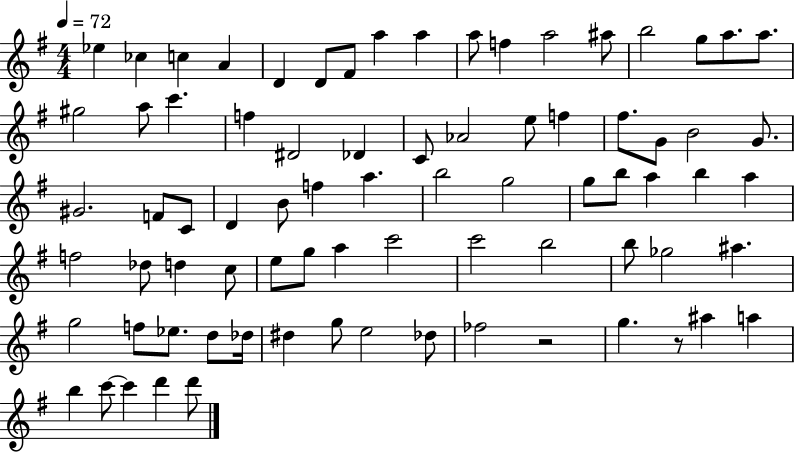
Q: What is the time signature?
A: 4/4